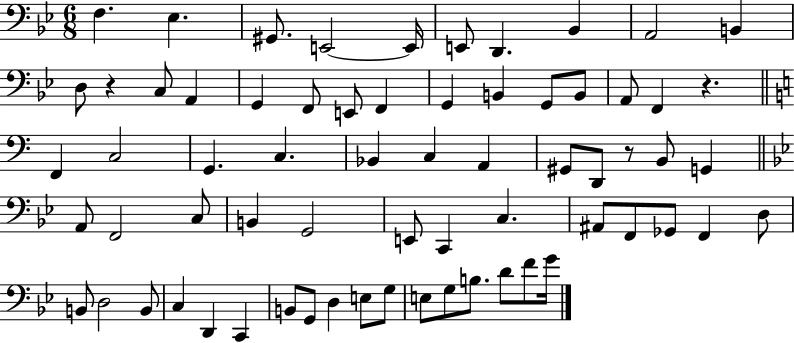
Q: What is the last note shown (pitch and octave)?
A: G4